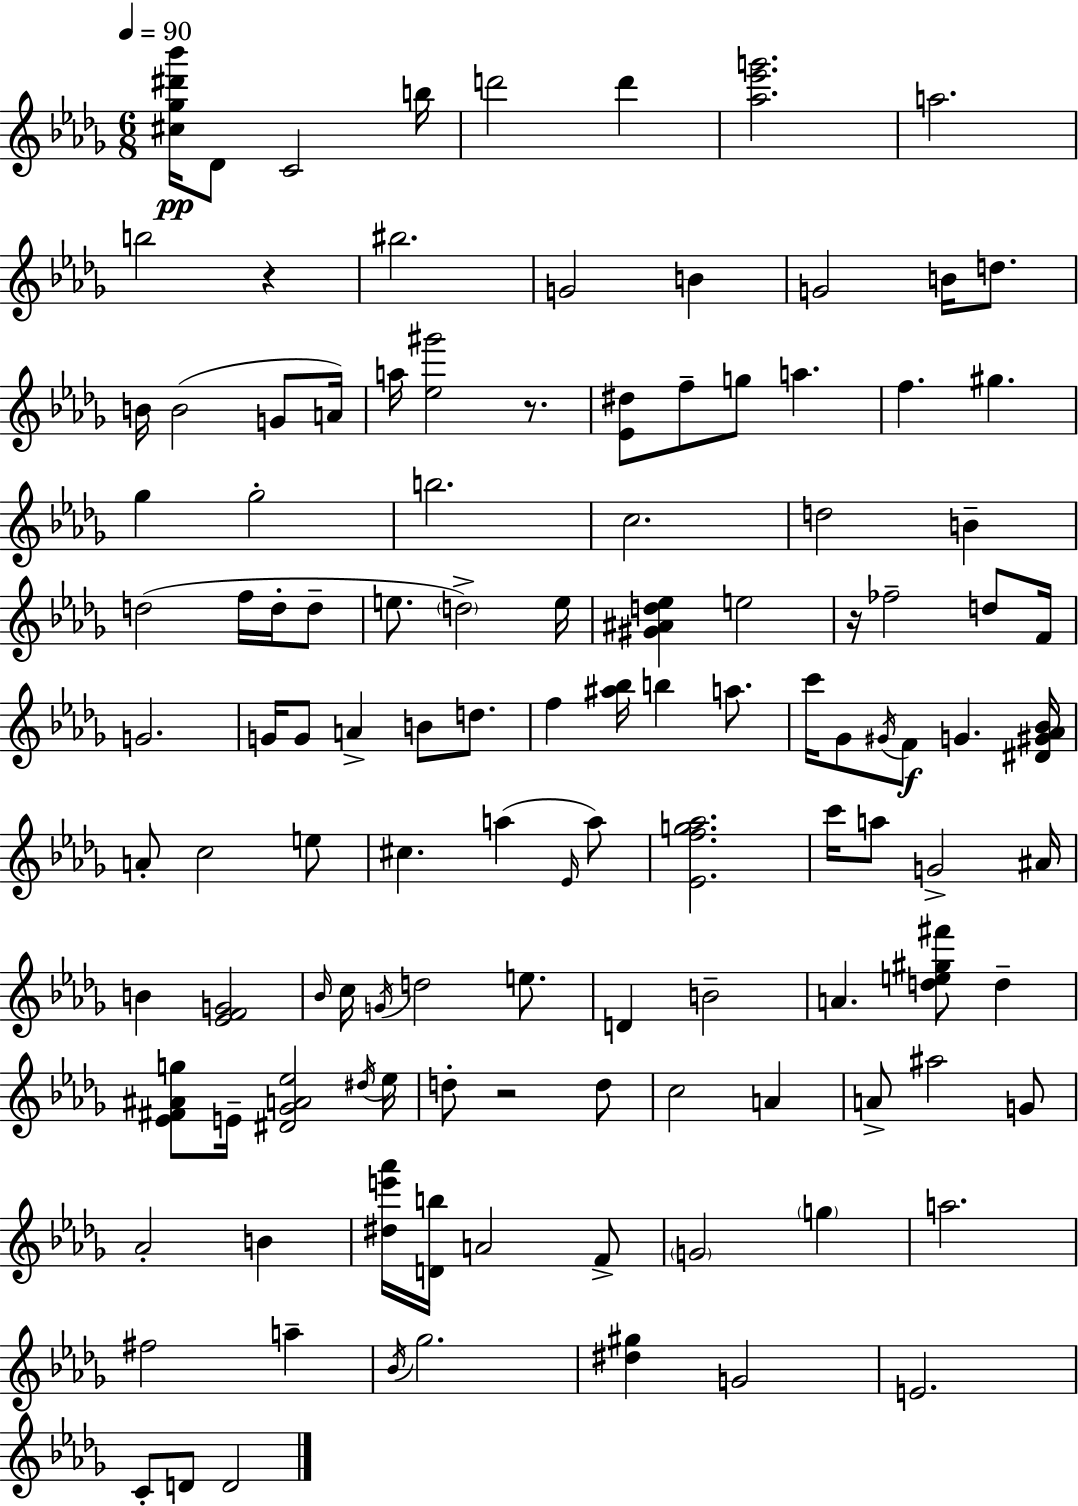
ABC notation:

X:1
T:
M:6/8
L:1/8
Q:1/4=90
K:Bbm
!pp![^cg^d'b']/2 _D =C4 =b/2 | =d'4 =d'2 | [ae'=g']6 | =a6 |
=b4 z2 | ^b6 | =G4 =B2 | =G4 =B/2 =d3/2 |
=B/2 (=B4 =G =A/2) | =a/2 [e^g']4 z3/2 | [E^d] !tenuto!f =g =a3 | f3 ^g3 |
g2 .g4 | =b6 | c6 | =d4 !tenuto!=B2 |
(=d4 f/2 .=d/2 !tenuto!=d | =e3/2 !accent!=d4) =e/2 | [^G^A=de]2 =e4 | z/2 !tenuto!_f4 =d =F/2 |
=G6 | =G/2 =G !accent!=A2 =B =d3/2 | f2 [^ab]/2 =b2 =a3/2 | c'/2 G {/^G/2} !f!F =G3 [^D^GAB]/2 |
.=A c4 =e | ^c3 (=a2 {E/2} =a) | [Ef=ga]6 | c'/2 =a !accent!=G4 ^A/2 |
=B2 [EF=G]4 | {B/2} c/2 {/=G/2} =d4 =e3/2 | =D2 !tenuto!=B4 | =A3 [=d=e^g^f'] !tenuto!=d2 |
[E^F^A=g] !tenuto!=E/2 [^D_G=A_e]4 {/^d/2} _e/2 | .=d z4 =d | c4 =A2 | !accent!=A ^a4 =G |
.A4 =B2 | [^d=e'a']/2 [=D=b]/2 =A4 !accent!F | =G4 =g2 | =a6 |
^f4 !tenuto!=a2 | {/B/2} g6 | [^d^g]2 =G4 | =E6 |
.C =D =D4 |]